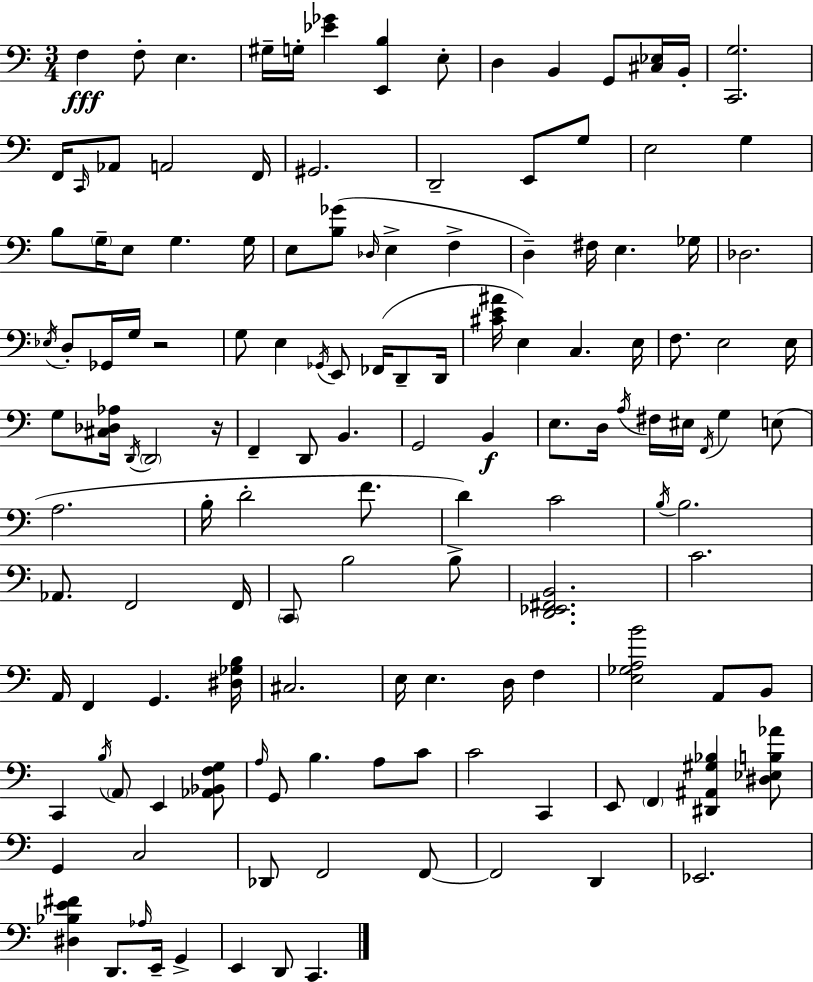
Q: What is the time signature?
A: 3/4